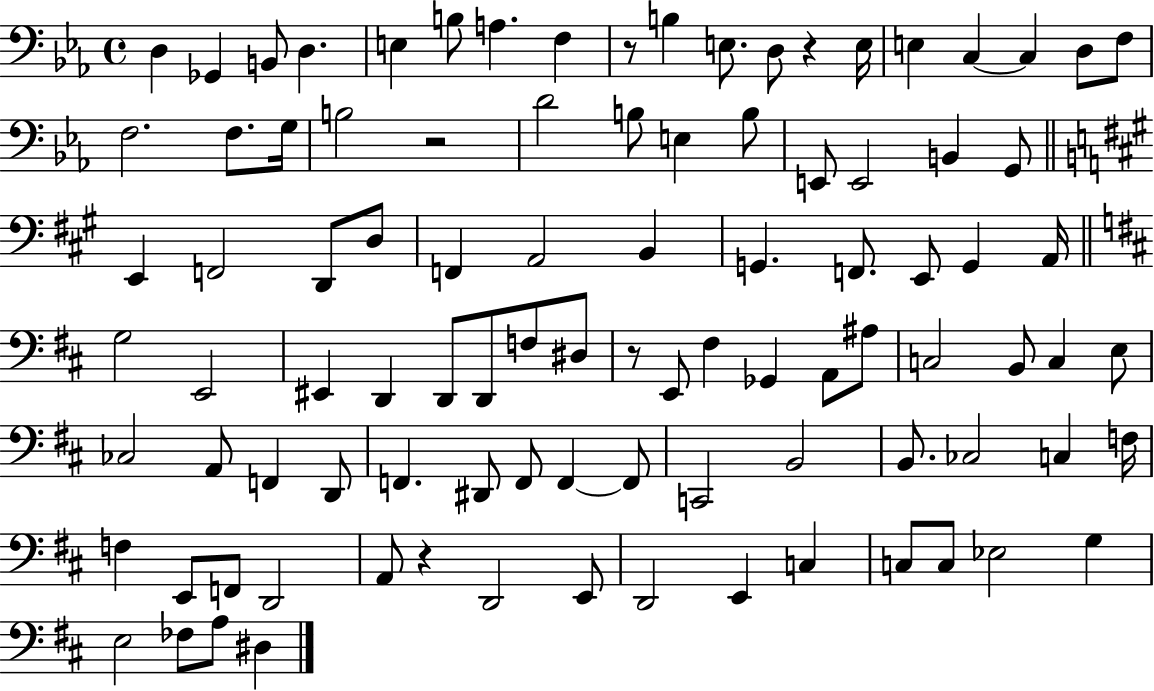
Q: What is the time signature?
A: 4/4